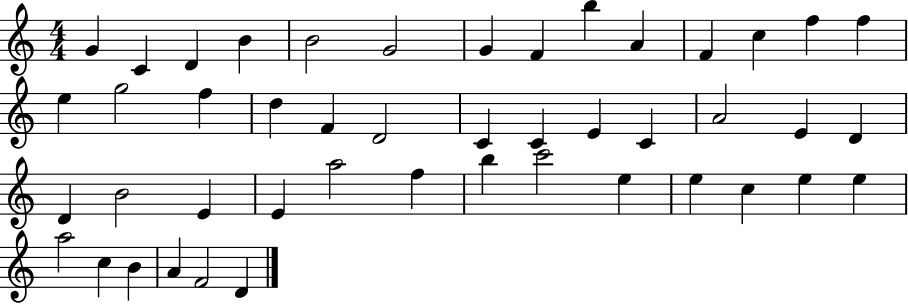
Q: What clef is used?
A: treble